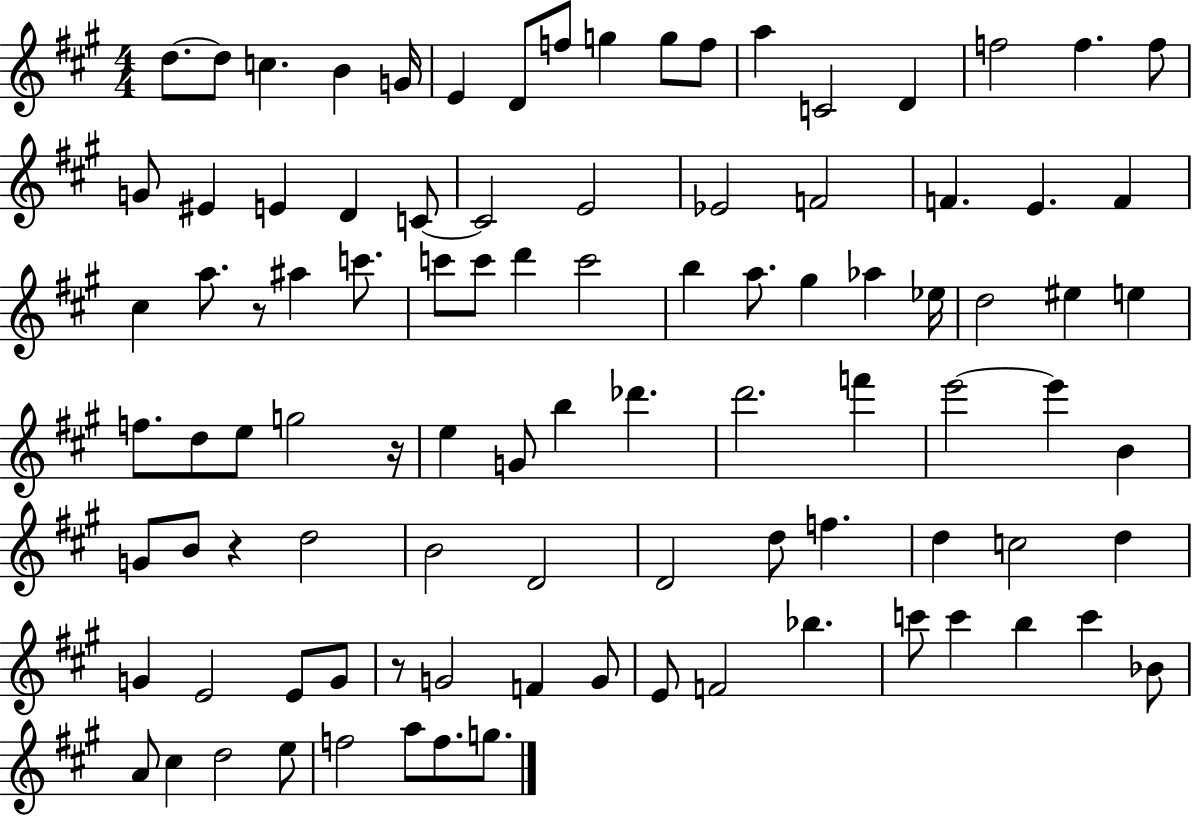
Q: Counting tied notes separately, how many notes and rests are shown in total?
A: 96